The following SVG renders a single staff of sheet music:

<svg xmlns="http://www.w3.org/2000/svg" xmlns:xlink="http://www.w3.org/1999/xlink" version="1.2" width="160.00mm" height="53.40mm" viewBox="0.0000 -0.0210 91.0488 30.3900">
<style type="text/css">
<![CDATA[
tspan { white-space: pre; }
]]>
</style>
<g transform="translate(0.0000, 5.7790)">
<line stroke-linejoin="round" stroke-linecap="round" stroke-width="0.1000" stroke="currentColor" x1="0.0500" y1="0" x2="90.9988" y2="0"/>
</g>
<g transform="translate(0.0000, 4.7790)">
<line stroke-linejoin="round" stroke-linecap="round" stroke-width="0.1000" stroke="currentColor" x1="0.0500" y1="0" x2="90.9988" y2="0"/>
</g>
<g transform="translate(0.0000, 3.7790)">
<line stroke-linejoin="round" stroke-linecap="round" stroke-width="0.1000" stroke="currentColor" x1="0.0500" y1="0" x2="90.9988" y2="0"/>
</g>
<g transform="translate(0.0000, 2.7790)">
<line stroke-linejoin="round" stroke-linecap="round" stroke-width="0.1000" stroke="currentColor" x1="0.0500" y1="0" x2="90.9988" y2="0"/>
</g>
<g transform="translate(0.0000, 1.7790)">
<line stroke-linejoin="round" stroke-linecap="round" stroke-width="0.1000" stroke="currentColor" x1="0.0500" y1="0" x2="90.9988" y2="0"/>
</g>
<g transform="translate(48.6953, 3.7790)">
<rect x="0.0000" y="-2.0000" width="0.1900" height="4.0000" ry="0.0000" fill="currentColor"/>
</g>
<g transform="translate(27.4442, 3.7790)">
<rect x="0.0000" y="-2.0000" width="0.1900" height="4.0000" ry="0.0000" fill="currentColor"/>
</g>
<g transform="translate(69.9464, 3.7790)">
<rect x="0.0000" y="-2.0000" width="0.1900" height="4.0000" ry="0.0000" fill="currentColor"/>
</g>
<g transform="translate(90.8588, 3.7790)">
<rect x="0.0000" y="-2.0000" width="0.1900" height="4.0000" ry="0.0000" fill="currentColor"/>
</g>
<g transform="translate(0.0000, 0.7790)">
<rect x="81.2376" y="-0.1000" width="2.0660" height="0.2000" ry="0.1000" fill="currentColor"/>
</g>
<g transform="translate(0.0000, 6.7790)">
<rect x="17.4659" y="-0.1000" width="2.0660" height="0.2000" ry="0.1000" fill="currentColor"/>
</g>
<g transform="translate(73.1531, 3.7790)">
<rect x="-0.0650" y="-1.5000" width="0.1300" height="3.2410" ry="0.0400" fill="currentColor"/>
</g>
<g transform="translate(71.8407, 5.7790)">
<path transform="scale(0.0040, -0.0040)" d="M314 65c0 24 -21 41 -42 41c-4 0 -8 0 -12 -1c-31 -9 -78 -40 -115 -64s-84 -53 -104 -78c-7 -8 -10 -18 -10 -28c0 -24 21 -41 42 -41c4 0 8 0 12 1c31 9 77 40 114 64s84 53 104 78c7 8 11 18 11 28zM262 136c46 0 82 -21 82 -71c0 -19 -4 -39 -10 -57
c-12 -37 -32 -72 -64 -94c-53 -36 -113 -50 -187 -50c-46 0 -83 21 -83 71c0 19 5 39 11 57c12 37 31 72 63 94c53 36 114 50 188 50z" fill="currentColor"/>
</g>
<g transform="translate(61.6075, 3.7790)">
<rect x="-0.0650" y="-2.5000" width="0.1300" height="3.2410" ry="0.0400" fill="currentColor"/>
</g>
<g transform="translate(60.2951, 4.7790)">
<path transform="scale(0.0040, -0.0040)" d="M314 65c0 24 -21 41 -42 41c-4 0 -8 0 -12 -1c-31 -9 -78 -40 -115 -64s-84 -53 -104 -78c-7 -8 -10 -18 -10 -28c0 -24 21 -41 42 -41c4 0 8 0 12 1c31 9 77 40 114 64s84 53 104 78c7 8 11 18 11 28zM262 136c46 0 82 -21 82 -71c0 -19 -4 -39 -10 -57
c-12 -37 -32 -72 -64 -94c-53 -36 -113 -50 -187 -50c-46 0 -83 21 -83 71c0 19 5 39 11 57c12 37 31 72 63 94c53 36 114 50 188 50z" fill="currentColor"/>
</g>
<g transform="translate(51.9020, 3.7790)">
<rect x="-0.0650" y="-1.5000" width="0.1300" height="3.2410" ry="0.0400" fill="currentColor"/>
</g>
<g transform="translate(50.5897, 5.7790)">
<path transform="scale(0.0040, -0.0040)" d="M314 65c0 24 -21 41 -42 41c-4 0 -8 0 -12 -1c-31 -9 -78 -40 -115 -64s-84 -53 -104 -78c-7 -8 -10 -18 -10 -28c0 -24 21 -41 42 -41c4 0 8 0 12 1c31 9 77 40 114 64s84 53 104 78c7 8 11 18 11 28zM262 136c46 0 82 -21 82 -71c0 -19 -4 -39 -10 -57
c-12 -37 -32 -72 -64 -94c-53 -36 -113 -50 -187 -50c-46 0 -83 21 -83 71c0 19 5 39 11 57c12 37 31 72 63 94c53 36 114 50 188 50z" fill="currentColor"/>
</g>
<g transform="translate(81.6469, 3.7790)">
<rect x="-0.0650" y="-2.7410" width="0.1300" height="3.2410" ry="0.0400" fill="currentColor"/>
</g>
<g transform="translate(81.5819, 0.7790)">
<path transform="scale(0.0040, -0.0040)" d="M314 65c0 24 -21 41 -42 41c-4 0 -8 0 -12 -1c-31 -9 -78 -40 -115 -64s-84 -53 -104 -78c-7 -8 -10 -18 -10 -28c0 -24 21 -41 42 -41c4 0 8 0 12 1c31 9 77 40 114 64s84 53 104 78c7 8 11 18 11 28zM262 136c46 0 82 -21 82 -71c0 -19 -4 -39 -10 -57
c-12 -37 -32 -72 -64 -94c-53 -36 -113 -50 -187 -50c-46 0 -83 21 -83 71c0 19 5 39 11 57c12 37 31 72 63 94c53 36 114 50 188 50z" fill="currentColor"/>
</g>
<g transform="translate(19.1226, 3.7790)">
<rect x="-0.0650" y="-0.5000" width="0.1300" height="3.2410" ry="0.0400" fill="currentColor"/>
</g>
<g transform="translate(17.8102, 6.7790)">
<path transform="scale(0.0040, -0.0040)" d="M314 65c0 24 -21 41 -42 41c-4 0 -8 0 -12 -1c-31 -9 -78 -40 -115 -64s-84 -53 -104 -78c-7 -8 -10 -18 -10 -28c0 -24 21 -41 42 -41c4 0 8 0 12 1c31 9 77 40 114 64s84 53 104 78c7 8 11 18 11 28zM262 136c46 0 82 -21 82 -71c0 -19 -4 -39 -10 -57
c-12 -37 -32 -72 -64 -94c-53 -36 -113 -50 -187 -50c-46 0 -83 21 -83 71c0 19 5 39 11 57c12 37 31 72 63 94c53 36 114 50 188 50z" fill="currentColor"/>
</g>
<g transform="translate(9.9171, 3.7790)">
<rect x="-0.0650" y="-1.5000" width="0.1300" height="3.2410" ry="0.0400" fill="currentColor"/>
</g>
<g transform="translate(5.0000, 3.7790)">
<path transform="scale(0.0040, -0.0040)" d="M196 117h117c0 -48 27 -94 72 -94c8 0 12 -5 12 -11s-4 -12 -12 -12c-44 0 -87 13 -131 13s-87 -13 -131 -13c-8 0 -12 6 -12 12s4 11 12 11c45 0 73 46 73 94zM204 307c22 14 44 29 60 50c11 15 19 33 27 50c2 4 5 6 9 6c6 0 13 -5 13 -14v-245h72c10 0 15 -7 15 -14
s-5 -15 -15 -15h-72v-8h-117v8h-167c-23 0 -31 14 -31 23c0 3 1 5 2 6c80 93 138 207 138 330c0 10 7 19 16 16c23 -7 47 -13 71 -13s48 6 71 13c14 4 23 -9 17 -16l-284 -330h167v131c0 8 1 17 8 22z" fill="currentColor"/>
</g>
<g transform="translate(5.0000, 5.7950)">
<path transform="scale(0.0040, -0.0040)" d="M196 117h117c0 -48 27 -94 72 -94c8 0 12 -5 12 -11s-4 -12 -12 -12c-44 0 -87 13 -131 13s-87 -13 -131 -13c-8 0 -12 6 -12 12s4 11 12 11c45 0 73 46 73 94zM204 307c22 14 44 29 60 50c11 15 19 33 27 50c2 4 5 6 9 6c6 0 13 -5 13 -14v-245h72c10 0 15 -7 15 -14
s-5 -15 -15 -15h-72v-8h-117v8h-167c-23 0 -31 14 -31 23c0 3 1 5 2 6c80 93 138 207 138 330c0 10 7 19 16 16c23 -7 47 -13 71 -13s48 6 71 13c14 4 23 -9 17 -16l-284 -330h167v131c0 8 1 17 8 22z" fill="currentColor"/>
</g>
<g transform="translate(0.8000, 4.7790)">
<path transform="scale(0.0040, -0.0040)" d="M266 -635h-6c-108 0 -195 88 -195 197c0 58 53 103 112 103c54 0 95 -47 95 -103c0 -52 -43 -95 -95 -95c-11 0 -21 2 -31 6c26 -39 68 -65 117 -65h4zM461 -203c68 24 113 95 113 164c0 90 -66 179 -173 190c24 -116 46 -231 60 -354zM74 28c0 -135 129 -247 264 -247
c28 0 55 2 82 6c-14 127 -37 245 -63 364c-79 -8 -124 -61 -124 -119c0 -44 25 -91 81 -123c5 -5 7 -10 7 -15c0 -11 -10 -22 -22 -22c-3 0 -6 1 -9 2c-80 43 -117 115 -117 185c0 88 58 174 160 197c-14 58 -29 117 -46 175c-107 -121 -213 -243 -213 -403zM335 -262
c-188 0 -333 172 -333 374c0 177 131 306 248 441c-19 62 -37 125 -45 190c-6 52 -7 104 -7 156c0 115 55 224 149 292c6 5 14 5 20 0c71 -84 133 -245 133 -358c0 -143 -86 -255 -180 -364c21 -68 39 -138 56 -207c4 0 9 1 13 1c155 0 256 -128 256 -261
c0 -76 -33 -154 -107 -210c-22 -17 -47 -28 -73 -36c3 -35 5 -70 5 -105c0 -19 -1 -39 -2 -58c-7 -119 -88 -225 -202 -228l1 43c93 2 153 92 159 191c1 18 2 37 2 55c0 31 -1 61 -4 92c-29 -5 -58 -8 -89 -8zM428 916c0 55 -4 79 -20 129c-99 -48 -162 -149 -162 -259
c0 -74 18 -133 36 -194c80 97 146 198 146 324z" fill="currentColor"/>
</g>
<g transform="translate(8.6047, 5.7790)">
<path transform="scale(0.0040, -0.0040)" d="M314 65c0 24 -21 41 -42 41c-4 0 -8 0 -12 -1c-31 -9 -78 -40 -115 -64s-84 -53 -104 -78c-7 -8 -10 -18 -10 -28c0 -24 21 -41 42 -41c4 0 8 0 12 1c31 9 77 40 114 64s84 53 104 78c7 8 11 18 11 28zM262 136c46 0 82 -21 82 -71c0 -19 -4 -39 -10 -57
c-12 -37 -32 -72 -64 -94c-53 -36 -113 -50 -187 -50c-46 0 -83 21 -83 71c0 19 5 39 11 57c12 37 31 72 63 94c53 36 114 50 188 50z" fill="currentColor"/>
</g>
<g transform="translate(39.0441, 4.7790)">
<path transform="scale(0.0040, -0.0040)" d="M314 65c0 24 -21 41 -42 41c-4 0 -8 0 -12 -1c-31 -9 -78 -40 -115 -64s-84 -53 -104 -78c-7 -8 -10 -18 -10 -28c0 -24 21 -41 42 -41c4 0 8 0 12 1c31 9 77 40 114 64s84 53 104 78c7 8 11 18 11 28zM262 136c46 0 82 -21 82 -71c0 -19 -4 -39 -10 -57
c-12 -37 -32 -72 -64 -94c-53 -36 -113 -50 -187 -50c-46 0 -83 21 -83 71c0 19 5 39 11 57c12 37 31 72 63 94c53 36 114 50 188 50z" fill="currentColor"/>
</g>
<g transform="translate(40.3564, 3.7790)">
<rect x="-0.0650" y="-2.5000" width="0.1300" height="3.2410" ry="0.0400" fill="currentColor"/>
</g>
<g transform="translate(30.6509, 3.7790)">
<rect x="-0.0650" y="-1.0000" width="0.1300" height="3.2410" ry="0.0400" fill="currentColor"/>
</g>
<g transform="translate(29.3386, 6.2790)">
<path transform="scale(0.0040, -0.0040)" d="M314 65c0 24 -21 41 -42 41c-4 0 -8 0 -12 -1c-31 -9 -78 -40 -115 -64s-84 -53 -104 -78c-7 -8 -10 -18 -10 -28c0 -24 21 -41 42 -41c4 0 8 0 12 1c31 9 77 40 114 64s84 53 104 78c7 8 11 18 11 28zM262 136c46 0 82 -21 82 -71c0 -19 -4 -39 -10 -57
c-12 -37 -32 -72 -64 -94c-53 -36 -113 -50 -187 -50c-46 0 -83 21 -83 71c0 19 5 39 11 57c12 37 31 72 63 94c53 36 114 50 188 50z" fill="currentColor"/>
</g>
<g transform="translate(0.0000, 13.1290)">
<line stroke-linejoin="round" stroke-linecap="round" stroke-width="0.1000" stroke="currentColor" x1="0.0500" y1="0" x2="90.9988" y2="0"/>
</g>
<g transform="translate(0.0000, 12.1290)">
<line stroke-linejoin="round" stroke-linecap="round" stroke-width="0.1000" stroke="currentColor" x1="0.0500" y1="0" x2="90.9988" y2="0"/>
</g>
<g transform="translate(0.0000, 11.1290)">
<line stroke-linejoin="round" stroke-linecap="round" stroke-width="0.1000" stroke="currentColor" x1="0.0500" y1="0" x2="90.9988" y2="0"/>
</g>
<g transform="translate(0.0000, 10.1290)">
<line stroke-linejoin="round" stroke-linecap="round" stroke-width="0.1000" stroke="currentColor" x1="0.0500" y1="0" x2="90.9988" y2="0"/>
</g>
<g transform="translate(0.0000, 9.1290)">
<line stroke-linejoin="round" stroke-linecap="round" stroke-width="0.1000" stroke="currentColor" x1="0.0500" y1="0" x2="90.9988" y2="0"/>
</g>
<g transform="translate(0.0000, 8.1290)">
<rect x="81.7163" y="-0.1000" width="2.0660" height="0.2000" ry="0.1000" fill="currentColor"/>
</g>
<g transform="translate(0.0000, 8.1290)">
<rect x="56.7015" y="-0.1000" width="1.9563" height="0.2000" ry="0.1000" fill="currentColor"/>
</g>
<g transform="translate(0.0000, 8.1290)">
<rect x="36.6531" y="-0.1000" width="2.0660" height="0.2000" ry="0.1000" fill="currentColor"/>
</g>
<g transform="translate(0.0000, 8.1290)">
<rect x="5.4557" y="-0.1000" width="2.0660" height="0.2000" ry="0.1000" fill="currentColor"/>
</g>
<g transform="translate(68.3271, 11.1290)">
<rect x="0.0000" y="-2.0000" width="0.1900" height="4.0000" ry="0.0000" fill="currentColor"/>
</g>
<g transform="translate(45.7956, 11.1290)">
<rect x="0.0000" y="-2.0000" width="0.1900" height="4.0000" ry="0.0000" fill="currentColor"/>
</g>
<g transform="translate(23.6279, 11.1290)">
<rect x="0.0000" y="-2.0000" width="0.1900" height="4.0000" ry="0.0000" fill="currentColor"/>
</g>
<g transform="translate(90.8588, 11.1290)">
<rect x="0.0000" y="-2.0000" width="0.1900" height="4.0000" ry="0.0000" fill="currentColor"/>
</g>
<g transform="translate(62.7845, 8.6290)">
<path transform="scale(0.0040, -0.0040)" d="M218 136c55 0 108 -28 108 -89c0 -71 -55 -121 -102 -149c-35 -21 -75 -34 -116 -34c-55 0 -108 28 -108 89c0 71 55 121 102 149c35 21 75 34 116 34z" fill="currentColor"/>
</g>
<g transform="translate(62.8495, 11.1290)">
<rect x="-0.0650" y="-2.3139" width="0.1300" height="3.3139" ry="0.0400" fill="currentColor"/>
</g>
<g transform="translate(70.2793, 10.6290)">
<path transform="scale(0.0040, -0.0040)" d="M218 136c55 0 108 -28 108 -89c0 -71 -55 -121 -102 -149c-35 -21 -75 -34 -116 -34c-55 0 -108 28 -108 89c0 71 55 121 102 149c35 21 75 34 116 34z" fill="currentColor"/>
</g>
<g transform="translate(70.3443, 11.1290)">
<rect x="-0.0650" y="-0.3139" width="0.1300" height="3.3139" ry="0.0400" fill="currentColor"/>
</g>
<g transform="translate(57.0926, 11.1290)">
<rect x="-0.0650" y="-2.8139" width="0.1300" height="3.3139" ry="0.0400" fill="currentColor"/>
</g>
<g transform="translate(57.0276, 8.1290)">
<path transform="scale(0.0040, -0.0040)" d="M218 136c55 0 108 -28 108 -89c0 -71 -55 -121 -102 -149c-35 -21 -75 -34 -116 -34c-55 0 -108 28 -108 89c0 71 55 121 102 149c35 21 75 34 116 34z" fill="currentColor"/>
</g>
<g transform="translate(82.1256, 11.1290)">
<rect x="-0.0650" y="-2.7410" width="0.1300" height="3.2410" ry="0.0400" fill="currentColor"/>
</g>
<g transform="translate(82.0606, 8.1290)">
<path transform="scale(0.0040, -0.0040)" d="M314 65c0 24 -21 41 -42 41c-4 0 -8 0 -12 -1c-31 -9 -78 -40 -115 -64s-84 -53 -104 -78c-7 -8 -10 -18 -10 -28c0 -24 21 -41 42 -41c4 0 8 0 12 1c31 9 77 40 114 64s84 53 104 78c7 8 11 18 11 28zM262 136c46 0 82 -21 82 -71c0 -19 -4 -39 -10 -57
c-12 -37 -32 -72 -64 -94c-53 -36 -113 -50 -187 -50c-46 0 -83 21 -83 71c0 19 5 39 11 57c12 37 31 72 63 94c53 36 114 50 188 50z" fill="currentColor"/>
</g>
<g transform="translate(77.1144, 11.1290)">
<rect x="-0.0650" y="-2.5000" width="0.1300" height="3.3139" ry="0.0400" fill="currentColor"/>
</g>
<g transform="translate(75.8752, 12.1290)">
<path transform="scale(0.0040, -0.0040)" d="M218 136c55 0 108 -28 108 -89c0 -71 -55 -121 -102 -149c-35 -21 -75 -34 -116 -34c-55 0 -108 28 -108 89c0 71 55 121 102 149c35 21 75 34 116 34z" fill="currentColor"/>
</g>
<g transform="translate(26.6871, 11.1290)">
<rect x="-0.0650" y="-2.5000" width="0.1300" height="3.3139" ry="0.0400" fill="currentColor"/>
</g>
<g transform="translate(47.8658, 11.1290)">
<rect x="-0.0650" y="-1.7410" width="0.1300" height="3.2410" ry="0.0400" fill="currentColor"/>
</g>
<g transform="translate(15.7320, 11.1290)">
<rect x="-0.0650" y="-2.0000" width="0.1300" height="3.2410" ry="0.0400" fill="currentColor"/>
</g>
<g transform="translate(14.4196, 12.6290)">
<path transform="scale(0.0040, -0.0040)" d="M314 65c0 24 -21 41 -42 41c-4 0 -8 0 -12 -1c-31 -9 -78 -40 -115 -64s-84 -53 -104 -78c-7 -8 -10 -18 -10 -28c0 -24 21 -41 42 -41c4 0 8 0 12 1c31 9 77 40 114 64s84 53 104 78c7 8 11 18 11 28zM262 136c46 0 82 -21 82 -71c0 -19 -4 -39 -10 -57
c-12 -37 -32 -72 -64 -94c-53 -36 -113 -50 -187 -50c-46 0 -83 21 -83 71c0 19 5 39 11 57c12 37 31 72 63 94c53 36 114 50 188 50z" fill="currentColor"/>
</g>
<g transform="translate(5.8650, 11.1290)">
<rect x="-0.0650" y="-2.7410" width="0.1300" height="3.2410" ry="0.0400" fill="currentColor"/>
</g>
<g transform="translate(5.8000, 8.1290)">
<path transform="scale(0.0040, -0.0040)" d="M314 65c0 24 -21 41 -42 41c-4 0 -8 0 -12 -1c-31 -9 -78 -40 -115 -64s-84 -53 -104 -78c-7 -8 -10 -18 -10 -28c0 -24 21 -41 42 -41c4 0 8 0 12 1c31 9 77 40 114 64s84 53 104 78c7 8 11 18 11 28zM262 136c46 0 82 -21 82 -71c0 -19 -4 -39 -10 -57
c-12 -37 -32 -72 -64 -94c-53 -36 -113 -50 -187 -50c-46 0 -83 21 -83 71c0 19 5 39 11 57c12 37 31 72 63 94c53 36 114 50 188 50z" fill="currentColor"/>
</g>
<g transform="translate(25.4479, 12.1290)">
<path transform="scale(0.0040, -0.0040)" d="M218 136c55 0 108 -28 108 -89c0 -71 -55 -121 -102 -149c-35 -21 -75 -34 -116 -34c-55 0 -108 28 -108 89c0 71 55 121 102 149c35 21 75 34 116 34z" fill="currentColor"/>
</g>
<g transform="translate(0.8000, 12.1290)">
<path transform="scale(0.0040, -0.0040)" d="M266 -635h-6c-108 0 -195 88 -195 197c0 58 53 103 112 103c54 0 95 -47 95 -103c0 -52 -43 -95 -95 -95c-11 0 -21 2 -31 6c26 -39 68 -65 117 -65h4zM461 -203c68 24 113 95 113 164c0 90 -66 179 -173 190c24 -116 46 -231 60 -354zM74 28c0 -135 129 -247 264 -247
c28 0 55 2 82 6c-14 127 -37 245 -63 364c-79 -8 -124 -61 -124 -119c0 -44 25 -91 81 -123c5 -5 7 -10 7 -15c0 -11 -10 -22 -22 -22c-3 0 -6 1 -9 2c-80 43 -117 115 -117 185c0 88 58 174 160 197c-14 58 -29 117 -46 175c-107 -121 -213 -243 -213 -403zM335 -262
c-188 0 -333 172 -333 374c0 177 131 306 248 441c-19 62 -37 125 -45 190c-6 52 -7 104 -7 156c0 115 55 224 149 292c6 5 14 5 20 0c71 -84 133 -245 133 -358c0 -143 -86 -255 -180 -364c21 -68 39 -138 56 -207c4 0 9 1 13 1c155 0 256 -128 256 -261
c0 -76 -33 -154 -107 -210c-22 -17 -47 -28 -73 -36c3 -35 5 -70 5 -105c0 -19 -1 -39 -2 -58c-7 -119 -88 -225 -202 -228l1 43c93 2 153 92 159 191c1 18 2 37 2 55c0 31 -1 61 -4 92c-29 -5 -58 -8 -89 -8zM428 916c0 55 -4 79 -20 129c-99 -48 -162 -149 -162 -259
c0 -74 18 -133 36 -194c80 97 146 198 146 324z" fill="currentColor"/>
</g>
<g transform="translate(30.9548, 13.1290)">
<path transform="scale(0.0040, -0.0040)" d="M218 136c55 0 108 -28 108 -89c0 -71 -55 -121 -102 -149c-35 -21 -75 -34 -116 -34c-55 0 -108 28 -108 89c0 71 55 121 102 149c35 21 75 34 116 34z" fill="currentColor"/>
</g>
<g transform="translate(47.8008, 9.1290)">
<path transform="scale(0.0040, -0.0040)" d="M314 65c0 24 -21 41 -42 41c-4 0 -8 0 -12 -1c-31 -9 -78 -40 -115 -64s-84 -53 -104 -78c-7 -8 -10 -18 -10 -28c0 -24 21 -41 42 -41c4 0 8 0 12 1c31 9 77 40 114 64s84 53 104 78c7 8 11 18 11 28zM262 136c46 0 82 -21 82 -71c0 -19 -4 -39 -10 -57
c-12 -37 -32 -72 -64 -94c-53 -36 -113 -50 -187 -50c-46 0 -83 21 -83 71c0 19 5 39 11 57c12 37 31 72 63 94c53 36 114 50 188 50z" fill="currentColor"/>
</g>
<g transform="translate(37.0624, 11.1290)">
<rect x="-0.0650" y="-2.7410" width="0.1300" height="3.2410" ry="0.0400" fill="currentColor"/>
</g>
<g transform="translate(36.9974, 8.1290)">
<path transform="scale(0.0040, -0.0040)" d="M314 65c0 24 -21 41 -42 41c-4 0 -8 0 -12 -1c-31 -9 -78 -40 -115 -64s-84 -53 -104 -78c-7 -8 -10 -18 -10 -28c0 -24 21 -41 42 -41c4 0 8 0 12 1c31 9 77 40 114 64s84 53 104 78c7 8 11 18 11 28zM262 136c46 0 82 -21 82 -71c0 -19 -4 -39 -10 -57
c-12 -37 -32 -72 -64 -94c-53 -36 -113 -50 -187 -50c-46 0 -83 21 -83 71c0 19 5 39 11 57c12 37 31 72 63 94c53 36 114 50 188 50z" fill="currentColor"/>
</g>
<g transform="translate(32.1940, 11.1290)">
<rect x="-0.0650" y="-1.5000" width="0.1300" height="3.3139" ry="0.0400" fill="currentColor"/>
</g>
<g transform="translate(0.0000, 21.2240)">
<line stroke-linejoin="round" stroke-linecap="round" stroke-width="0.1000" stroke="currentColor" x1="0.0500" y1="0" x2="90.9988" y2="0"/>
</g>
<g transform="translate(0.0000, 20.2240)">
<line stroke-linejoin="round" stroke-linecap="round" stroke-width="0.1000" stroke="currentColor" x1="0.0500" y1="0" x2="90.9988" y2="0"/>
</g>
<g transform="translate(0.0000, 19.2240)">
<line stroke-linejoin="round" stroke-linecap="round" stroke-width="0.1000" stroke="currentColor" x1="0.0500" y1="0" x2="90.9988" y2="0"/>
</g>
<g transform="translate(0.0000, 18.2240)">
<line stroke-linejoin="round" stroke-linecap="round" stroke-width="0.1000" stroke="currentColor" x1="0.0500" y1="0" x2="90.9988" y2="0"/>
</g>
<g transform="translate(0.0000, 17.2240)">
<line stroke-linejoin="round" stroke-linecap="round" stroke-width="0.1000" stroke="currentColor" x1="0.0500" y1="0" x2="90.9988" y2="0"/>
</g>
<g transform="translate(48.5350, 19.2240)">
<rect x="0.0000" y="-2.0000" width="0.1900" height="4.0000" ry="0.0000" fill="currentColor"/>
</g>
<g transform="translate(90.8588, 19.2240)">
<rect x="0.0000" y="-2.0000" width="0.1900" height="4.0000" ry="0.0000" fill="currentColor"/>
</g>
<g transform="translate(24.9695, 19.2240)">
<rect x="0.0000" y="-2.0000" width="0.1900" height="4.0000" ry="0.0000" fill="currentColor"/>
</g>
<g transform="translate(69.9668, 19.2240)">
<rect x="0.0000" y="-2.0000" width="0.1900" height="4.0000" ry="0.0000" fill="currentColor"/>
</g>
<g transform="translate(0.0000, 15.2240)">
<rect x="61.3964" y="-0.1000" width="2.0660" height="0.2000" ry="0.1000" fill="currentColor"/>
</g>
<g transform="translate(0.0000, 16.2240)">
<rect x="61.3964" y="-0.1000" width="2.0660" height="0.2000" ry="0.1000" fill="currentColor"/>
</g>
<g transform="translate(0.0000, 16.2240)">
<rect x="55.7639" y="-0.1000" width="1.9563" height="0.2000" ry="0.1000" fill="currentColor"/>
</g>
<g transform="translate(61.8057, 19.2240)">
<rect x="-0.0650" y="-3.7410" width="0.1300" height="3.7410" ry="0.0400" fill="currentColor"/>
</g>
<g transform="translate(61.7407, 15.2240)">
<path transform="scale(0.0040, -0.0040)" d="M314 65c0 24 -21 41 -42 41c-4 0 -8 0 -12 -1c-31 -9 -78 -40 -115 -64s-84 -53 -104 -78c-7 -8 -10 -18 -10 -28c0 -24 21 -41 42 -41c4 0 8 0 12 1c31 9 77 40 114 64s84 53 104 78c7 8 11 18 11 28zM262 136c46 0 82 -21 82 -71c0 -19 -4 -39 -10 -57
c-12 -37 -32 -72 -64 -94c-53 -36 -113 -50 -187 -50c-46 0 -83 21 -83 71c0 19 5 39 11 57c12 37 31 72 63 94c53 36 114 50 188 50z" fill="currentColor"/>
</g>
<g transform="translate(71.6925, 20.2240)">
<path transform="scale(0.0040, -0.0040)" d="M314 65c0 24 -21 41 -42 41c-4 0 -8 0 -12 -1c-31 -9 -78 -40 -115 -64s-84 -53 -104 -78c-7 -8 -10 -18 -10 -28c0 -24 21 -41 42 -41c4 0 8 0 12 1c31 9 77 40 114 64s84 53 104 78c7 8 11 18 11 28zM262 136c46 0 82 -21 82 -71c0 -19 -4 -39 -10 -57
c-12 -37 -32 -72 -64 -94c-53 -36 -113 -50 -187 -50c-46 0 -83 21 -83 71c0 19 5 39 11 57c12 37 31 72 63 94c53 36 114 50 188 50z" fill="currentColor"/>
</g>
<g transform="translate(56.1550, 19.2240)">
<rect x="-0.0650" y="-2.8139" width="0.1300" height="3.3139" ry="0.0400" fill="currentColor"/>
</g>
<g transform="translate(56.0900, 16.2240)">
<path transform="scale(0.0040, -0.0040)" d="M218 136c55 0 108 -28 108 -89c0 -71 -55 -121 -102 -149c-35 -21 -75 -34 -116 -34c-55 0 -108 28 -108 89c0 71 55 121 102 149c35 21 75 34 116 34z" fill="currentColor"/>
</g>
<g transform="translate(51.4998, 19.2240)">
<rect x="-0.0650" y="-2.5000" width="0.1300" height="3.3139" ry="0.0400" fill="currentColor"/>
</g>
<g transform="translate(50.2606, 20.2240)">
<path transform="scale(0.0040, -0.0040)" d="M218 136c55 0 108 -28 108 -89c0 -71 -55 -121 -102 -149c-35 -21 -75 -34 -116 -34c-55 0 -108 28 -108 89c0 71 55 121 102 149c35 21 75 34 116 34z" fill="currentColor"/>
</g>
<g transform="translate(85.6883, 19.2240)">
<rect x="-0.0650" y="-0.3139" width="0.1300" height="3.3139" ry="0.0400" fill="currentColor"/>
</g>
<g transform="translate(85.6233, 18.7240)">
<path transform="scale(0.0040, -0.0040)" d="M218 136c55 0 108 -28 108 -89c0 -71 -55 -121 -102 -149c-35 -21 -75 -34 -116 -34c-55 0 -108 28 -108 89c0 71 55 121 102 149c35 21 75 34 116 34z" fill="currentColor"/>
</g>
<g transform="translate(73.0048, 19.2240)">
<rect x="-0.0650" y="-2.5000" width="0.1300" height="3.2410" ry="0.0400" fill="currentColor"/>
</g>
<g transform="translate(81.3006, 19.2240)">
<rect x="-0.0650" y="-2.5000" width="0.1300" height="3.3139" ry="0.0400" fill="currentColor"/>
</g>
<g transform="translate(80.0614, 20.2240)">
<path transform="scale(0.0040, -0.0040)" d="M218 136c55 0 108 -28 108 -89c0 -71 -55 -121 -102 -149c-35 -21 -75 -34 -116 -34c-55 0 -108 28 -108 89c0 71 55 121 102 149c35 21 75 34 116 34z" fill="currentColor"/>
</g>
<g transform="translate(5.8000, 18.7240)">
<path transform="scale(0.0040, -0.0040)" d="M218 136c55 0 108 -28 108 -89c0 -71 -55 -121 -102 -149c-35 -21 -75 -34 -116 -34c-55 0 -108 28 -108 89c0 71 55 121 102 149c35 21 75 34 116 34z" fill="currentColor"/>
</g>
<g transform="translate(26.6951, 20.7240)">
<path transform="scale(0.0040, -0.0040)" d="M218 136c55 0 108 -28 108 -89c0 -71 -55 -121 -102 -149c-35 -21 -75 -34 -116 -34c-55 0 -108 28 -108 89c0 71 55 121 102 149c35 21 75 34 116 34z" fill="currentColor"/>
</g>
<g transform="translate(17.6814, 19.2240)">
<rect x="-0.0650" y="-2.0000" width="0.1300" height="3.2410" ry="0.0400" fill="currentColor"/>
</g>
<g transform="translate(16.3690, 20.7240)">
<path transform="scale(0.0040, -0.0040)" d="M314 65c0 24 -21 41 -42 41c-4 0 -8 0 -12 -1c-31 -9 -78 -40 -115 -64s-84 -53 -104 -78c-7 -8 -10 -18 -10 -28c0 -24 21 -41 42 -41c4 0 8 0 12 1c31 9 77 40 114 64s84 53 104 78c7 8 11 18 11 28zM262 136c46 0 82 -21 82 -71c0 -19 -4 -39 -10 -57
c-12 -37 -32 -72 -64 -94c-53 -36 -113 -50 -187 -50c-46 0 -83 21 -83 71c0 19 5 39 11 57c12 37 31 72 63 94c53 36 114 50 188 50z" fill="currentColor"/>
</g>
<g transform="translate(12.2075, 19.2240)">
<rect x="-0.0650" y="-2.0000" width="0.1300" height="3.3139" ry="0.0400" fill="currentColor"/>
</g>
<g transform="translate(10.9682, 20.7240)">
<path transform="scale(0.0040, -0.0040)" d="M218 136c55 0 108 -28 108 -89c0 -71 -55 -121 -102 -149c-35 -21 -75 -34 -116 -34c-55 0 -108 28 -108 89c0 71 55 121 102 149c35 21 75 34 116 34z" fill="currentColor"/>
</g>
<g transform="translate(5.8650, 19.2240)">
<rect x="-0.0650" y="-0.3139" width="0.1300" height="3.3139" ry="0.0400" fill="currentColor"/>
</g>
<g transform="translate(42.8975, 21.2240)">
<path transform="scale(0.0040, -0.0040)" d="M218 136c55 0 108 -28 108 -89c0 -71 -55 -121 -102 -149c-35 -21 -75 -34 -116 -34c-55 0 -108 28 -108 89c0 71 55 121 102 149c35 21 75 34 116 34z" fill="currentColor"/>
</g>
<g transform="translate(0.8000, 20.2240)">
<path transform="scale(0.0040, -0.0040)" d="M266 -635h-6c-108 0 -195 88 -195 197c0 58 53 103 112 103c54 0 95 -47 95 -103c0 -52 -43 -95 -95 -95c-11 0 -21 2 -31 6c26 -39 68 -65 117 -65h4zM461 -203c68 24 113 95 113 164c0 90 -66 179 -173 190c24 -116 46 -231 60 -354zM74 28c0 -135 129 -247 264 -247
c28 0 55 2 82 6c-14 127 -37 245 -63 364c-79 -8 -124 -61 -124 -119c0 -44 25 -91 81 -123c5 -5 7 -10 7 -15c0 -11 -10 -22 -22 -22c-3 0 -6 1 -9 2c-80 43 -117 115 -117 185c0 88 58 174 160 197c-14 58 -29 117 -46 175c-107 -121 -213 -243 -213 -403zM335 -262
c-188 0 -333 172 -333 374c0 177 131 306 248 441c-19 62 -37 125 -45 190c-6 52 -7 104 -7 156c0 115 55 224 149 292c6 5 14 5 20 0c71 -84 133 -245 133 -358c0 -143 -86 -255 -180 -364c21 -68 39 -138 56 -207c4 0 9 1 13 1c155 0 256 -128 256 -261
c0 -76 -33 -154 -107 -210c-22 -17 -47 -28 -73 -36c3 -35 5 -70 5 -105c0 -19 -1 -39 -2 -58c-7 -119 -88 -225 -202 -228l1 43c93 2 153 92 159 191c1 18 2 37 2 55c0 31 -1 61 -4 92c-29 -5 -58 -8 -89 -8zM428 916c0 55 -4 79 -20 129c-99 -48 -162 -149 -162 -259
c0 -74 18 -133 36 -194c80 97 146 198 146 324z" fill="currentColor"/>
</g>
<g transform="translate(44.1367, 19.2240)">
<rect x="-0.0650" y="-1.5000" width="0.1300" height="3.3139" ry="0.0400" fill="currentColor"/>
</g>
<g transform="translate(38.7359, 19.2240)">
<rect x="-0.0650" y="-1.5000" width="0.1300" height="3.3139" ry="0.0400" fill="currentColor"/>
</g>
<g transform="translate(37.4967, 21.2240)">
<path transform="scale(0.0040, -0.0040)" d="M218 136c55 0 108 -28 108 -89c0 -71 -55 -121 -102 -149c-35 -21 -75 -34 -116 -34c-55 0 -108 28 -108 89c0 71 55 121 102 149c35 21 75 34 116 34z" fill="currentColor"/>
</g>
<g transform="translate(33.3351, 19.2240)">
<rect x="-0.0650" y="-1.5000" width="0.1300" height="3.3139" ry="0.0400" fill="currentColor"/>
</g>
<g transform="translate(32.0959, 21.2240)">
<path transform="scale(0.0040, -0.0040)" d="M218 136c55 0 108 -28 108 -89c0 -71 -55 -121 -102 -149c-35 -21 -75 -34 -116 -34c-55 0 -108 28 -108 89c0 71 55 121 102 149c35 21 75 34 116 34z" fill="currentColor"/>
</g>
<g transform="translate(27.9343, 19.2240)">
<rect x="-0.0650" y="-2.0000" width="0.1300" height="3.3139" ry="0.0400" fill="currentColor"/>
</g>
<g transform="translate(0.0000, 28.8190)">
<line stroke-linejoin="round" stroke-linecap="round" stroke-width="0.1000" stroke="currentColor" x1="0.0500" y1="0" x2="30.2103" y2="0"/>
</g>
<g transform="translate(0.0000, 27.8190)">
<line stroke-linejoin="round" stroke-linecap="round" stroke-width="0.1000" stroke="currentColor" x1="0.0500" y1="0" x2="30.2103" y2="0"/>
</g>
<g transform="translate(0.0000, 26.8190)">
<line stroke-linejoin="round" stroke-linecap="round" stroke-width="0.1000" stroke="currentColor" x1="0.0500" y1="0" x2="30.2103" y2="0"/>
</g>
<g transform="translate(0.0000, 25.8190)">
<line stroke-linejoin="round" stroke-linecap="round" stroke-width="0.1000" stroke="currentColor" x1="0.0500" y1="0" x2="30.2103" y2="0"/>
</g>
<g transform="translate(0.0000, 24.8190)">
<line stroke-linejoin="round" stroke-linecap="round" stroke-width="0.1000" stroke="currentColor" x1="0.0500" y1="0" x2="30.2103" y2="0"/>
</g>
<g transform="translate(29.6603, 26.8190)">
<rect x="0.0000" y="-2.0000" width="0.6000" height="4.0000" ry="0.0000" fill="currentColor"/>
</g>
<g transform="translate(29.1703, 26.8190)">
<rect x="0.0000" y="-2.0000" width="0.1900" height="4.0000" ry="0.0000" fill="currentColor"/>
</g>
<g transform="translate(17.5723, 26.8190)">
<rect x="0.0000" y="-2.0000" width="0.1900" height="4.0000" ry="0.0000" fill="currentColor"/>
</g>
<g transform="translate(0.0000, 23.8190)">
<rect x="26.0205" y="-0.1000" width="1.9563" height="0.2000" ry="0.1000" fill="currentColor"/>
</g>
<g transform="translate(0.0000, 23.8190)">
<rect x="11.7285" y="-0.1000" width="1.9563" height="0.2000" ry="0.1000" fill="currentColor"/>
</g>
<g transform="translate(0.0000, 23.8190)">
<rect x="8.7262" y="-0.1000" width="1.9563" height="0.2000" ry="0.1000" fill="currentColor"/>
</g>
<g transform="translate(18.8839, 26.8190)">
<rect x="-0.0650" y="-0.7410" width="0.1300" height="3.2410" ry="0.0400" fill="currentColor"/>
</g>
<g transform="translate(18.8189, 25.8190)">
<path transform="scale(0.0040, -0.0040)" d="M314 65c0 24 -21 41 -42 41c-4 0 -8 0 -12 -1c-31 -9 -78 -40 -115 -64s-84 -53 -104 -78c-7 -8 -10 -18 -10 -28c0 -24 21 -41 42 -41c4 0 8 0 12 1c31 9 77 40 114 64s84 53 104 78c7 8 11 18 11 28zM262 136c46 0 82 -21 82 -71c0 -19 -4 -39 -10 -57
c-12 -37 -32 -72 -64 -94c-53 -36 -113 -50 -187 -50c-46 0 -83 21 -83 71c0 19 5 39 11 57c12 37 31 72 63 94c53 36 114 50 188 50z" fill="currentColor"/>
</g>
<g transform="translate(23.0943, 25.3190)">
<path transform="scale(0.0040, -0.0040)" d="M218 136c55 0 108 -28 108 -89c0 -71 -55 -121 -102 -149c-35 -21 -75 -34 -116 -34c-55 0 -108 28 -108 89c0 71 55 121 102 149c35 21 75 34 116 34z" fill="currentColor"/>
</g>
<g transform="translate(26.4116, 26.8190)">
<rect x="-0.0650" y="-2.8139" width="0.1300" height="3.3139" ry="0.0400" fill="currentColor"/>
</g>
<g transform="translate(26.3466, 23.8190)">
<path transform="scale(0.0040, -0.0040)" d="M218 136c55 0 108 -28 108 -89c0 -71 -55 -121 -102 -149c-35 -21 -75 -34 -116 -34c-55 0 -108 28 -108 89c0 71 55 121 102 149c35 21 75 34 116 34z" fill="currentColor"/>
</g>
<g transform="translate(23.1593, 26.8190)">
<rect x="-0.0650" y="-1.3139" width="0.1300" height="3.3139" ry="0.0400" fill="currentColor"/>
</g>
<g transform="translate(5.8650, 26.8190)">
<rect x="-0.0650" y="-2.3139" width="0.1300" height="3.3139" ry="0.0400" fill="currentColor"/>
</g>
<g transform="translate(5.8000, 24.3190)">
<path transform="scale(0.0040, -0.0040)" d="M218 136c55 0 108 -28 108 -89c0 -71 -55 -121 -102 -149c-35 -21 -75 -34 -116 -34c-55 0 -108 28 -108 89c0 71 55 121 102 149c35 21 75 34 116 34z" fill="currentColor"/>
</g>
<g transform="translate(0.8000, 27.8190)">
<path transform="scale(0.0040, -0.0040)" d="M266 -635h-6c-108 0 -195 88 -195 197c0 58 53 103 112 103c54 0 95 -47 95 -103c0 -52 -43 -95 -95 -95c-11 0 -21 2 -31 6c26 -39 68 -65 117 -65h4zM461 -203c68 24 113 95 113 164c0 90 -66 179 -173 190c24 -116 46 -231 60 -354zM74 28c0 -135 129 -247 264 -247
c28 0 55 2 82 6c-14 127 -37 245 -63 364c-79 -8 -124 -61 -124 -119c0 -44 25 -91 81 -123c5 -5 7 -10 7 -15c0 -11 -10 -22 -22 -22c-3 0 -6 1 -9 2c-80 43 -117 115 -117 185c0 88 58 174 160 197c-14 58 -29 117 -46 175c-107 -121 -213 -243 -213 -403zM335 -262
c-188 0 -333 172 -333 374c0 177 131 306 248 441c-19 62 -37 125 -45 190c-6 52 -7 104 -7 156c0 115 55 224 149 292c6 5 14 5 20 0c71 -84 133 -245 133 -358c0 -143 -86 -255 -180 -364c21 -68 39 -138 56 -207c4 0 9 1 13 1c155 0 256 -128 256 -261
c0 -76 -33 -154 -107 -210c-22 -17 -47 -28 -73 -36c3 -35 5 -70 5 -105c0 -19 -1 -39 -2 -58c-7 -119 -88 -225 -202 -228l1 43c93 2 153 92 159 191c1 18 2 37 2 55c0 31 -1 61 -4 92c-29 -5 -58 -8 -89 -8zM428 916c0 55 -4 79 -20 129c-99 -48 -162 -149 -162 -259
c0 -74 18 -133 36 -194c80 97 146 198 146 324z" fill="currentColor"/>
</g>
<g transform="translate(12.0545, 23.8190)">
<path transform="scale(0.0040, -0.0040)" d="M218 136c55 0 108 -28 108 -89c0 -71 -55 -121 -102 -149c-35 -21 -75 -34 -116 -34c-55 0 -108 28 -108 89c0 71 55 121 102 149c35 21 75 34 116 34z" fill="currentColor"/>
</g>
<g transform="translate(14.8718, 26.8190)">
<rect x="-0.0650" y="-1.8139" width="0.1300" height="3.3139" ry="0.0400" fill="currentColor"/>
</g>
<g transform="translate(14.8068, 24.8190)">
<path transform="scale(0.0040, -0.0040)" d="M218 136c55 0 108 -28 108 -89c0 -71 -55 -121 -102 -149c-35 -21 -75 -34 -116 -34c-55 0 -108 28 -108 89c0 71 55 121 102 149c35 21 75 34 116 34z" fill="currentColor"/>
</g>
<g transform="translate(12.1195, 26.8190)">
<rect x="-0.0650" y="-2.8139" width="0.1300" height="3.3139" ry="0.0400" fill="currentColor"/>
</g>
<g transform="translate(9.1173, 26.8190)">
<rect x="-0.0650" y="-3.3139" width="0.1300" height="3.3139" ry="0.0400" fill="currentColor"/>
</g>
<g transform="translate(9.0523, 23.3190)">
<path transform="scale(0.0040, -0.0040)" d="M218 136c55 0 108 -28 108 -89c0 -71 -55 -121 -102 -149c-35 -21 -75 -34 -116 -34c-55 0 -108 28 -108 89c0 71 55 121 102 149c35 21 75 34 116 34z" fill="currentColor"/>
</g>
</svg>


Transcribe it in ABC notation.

X:1
T:
M:4/4
L:1/8
K:C
E4 C4 | D4 G4 | E4 G4 | E4 a4 |
a4 F4 | G2 E2 a4 | f4 a2 g2 | c2 G2 a4 |
c2 F2 F4 | F2 E2 E2 E2 | G2 a2 c'4 | G4 G2 c2 |
g2 b2 a2 f2 | d4 e2 a2 |]